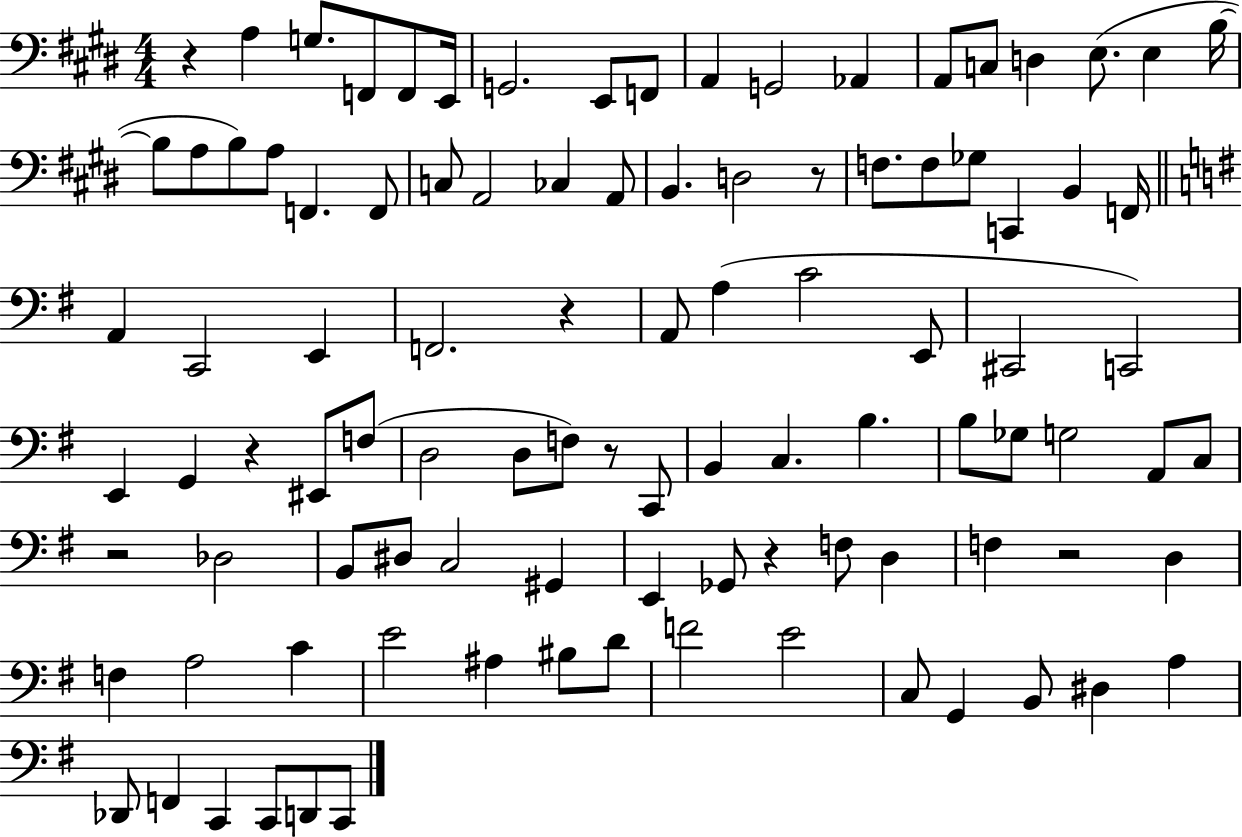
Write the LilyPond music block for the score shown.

{
  \clef bass
  \numericTimeSignature
  \time 4/4
  \key e \major
  r4 a4 g8. f,8 f,8 e,16 | g,2. e,8 f,8 | a,4 g,2 aes,4 | a,8 c8 d4 e8.( e4 b16~ | \break b8 a8 b8) a8 f,4. f,8 | c8 a,2 ces4 a,8 | b,4. d2 r8 | f8. f8 ges8 c,4 b,4 f,16 | \break \bar "||" \break \key g \major a,4 c,2 e,4 | f,2. r4 | a,8 a4( c'2 e,8 | cis,2 c,2) | \break e,4 g,4 r4 eis,8 f8( | d2 d8 f8) r8 c,8 | b,4 c4. b4. | b8 ges8 g2 a,8 c8 | \break r2 des2 | b,8 dis8 c2 gis,4 | e,4 ges,8 r4 f8 d4 | f4 r2 d4 | \break f4 a2 c'4 | e'2 ais4 bis8 d'8 | f'2 e'2 | c8 g,4 b,8 dis4 a4 | \break des,8 f,4 c,4 c,8 d,8 c,8 | \bar "|."
}